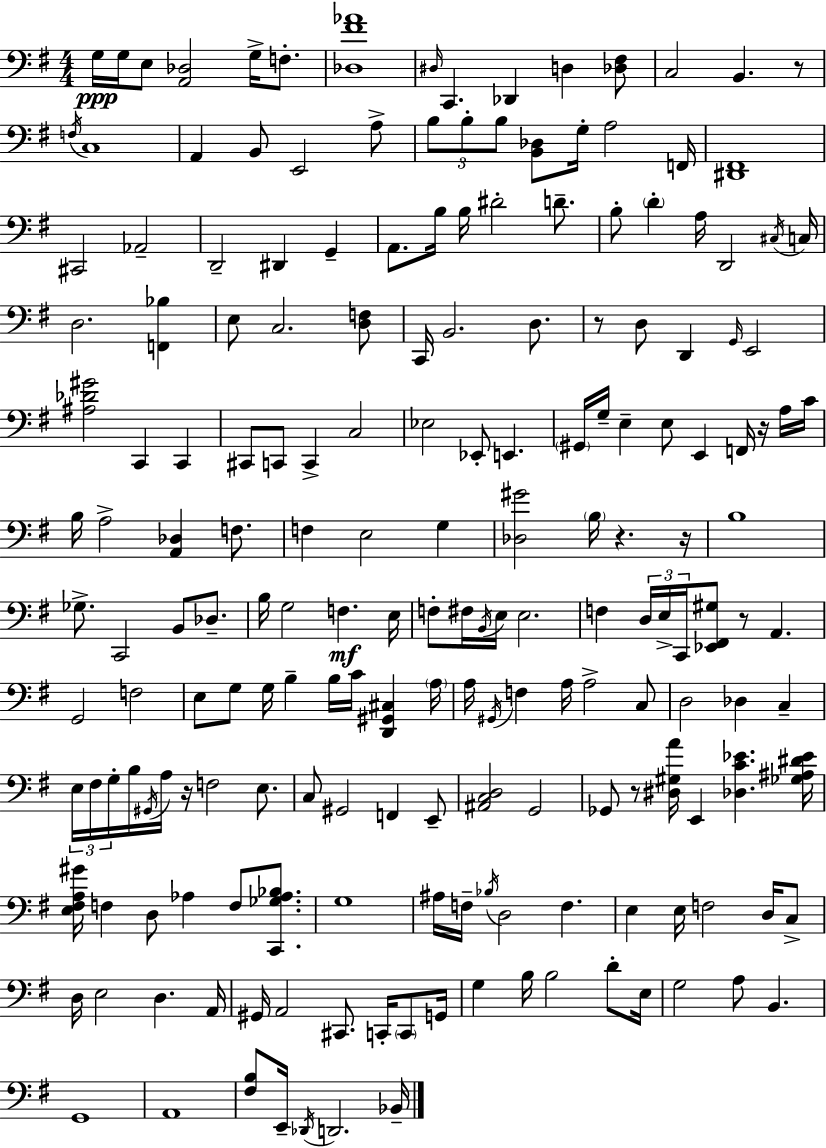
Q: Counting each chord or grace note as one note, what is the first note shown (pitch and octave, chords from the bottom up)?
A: G3